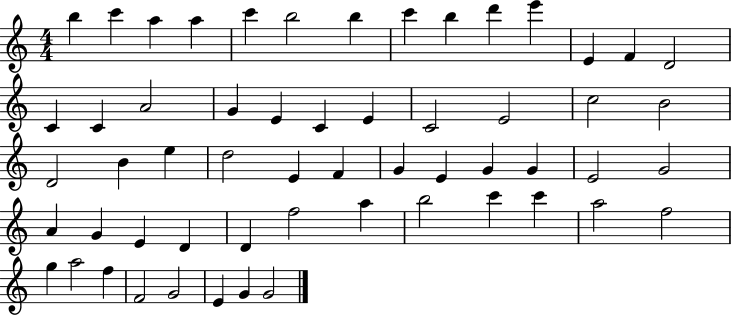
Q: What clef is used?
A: treble